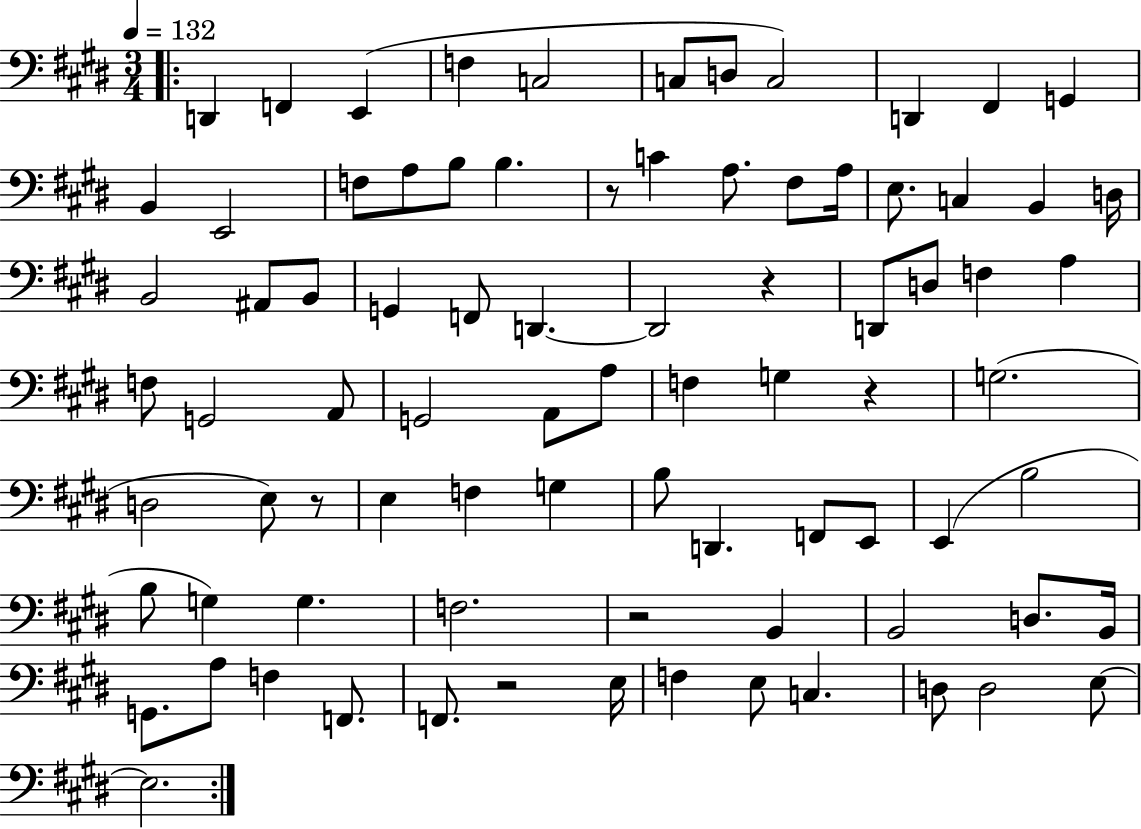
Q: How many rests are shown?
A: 6